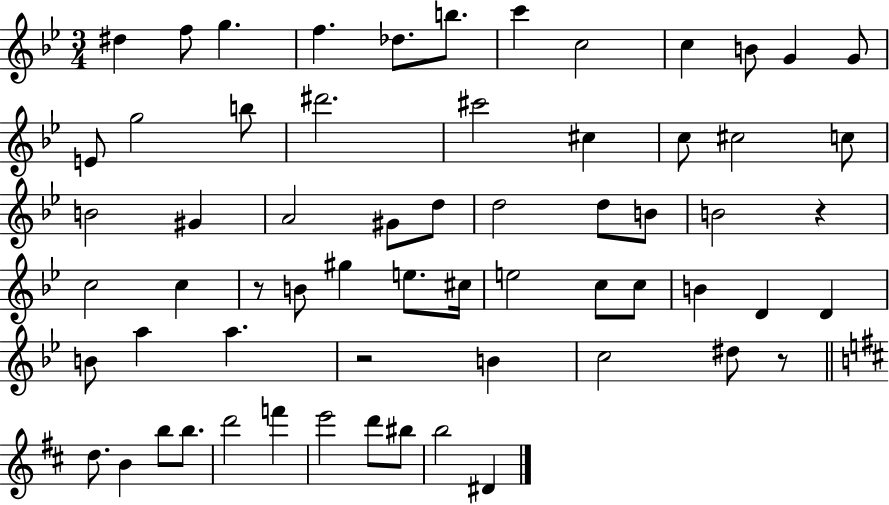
X:1
T:
M:3/4
L:1/8
K:Bb
^d2 f g3 | f3 _d3/2 =b3/2 | c'2 c4 | c2 =B G2 G |
=E g4 =b | ^d'6 | ^c'4 ^c2 | c ^c4 =c |
=B4 ^G2 | A4 ^G d | d4 d =B | =B4 z2 |
c4 c2 | z =B ^g2 =e3/2 ^c/2 | =e4 c c | =B2 D2 D2 |
=B a2 a3 | z4 =B2 | c4 ^d z ||
K:D
d3/2 B2 b b3/2 | d'4 =f'2 | e'4 d' ^b | b4 ^D2 |]